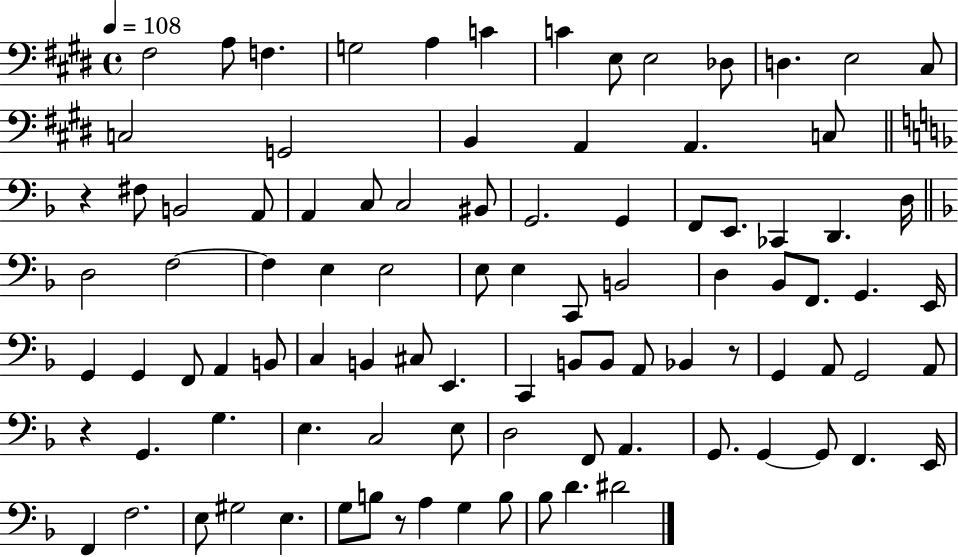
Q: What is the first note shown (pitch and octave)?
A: F#3